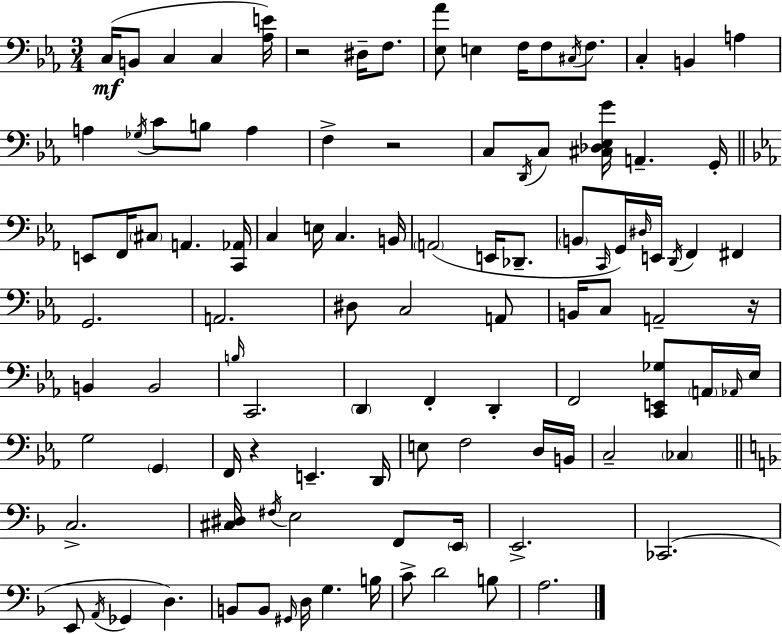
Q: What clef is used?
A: bass